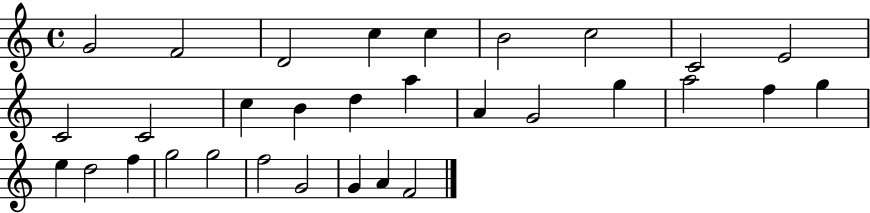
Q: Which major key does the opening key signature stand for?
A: C major